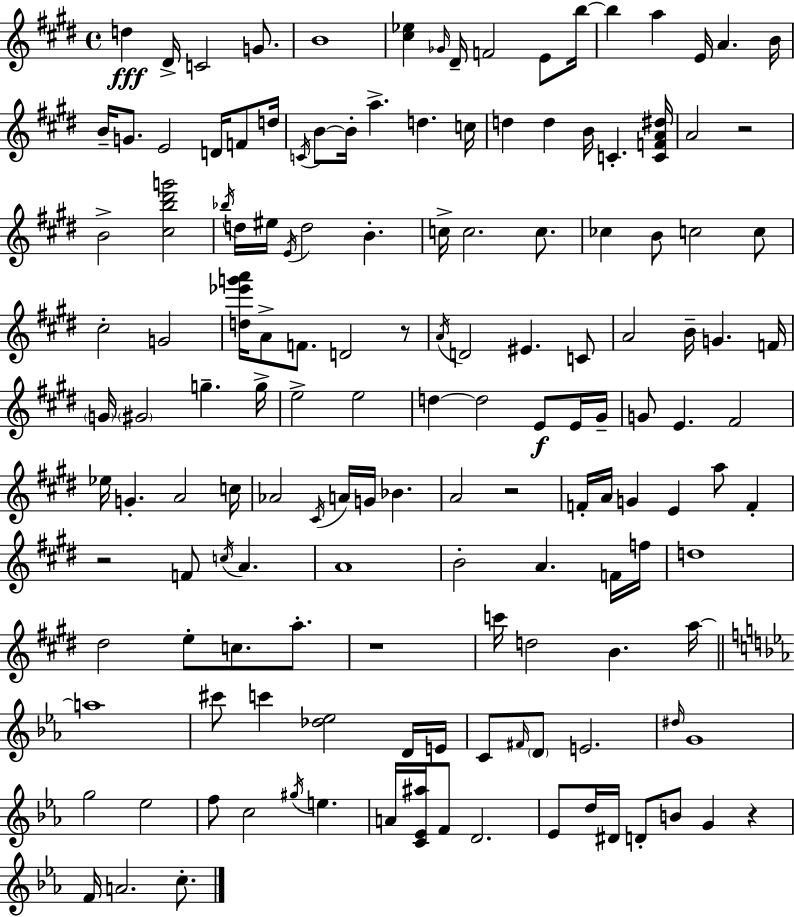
D5/q D#4/s C4/h G4/e. B4/w [C#5,Eb5]/q {Gb4/s} D#4/s F4/h E4/e B5/s B5/q A5/q E4/s A4/q. B4/s B4/s G4/e. E4/h D4/s F4/e D5/s {C4/s} B4/e B4/s A5/q. D5/q. C5/s D5/q D5/q B4/s C4/q. [C4,F4,A4,D#5]/s A4/h R/h B4/h [C#5,B5,D#6,G6]/h {Bb5/s} D5/s E#5/s {E4/s} D5/h B4/q. C5/s C5/h. C5/e. Cb5/q B4/e C5/h C5/e C#5/h G4/h [D5,Eb6,G6,A6]/s A4/e F4/e. D4/h R/e {A4/s} D4/h E#4/q. C4/e A4/h B4/s G4/q. F4/s G4/s G#4/h G5/q. G5/s E5/h E5/h D5/q D5/h E4/e E4/s G#4/s G4/e E4/q. F#4/h Eb5/s G4/q. A4/h C5/s Ab4/h {C#4/s} A4/s G4/s Bb4/q. A4/h R/h F4/s A4/s G4/q E4/q A5/e F4/q R/h F4/e {C5/s} A4/q. A4/w B4/h A4/q. F4/s F5/s D5/w D#5/h E5/e C5/e. A5/e. R/w C6/s D5/h B4/q. A5/s A5/w C#6/e C6/q [Db5,Eb5]/h D4/s E4/s C4/e {F#4/s} D4/e E4/h. {D#5/s} G4/w G5/h Eb5/h F5/e C5/h {G#5/s} E5/q. A4/s [C4,Eb4,A#5]/s F4/e D4/h. Eb4/e D5/s D#4/s D4/e B4/e G4/q R/q F4/s A4/h. C5/e.